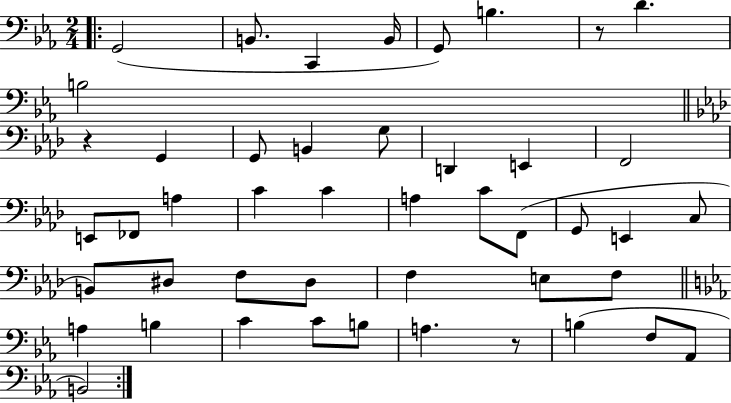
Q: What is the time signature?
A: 2/4